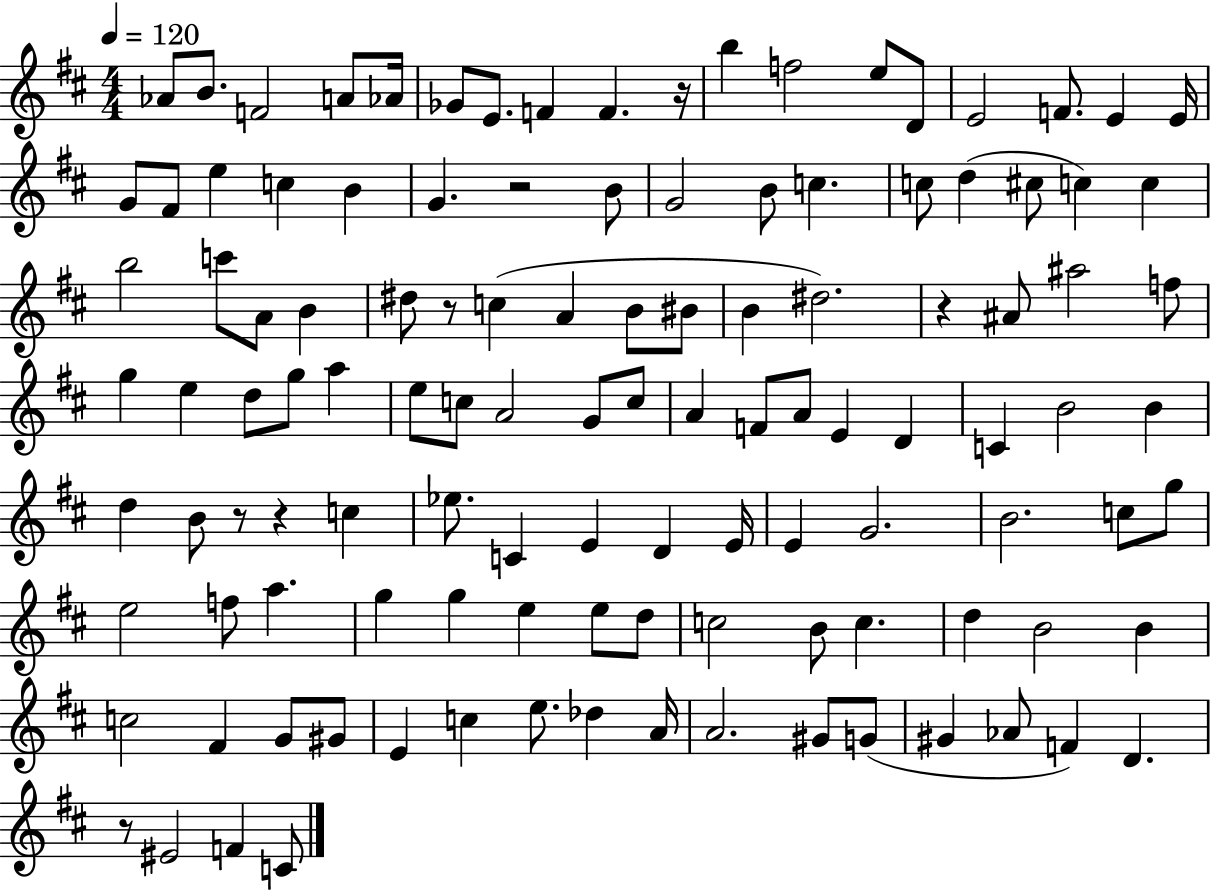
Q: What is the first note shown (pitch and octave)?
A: Ab4